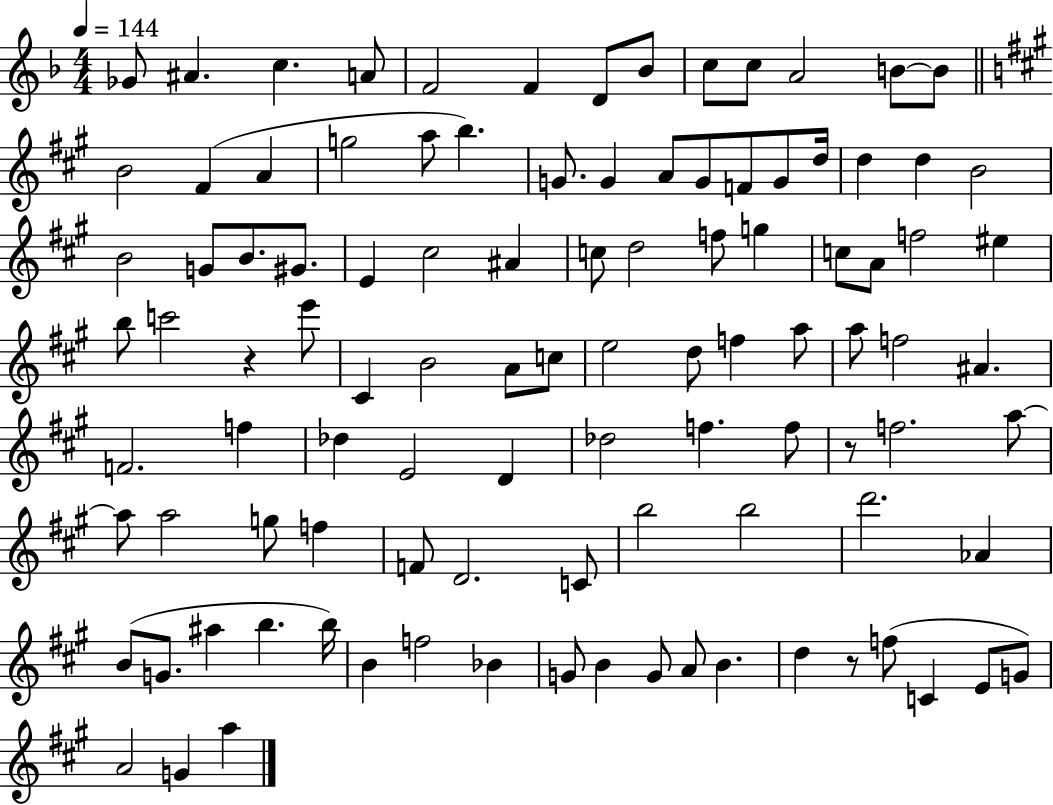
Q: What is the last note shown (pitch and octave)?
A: A5